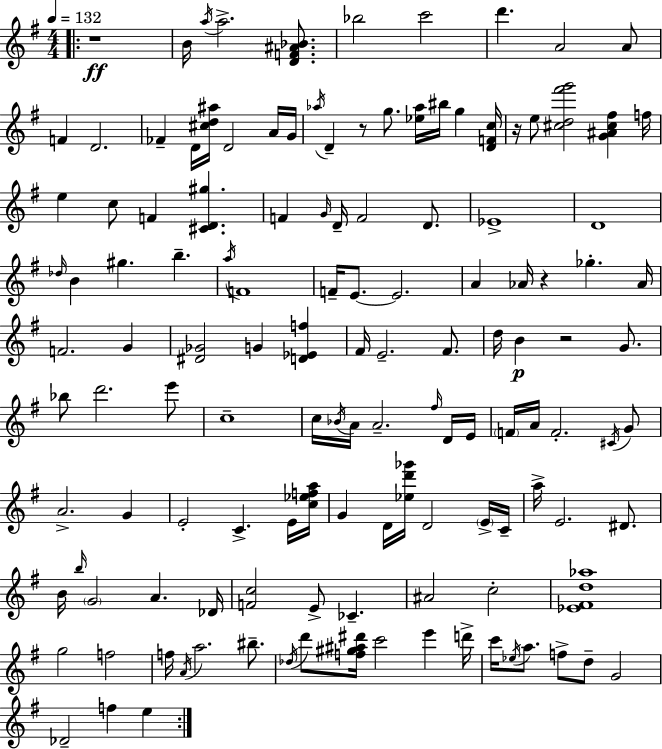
R/w B4/s {A5/s} A5/h. [D4,F4,A#4,Bb4]/e. Bb5/h C6/h D6/q. A4/h A4/e F4/q D4/h. Fb4/q D4/s [C#5,D5,A#5]/s D4/h A4/s G4/s {Ab5/s} D4/q R/e G5/e. [Eb5,Ab5]/s B#5/s G5/q [D4,F4,C5]/s R/s E5/e [C#5,D5,F#6,G6]/h [G4,A#4,C#5,F#5]/q F5/s E5/q C5/e F4/q [C#4,D4,G#5]/q. F4/q {G4/s} D4/s F4/h D4/e. Eb4/w D4/w {Db5/s} B4/q G#5/q. B5/q. {A5/s} F4/w F4/s E4/e. E4/h. A4/q Ab4/s R/q Gb5/q. Ab4/s F4/h. G4/q [D#4,Gb4]/h G4/q [D4,Eb4,F5]/q F#4/s E4/h. F#4/e. D5/s B4/q R/h G4/e. Bb5/e D6/h. E6/e C5/w C5/s {Bb4/s} A4/s A4/h. {F#5/s} D4/s E4/s F4/s A4/s F4/h. {C#4/s} G4/e A4/h. G4/q E4/h C4/q. E4/s [C5,Eb5,F5,A5]/s G4/q D4/s [Eb5,D6,Gb6]/s D4/h E4/s C4/s A5/s E4/h. D#4/e. B4/s {B5/s} G4/h A4/q. Db4/s [F4,C5]/h E4/e Cb4/q. A#4/h C5/h [Eb4,F#4,D5,Ab5]/w G5/h F5/h F5/s {A4/s} A5/h. B#5/e. {Db5/s} D6/e [F5,G#5,A#5,D#6]/s C6/h E6/q D6/s C6/s {Eb5/s} A5/e. F5/e D5/e G4/h Db4/h F5/q E5/q